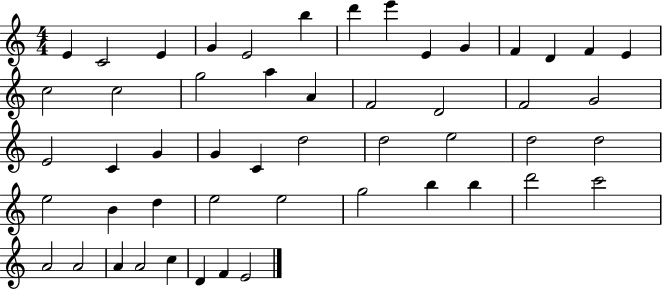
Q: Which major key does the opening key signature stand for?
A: C major